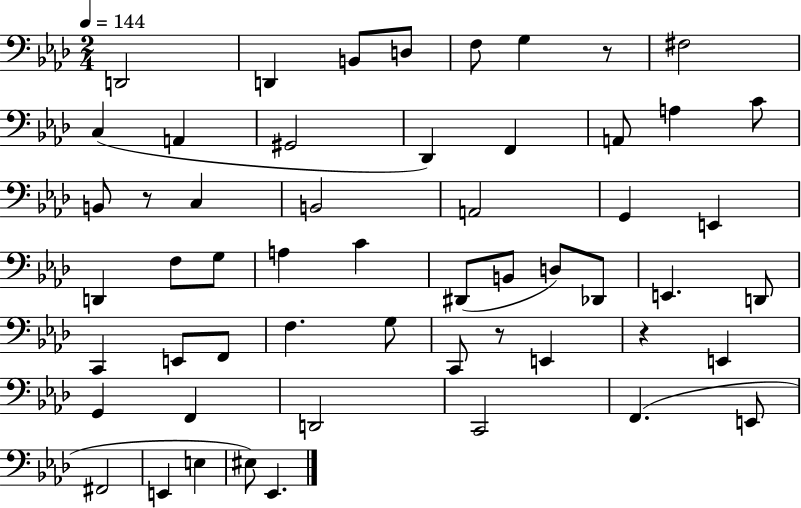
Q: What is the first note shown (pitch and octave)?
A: D2